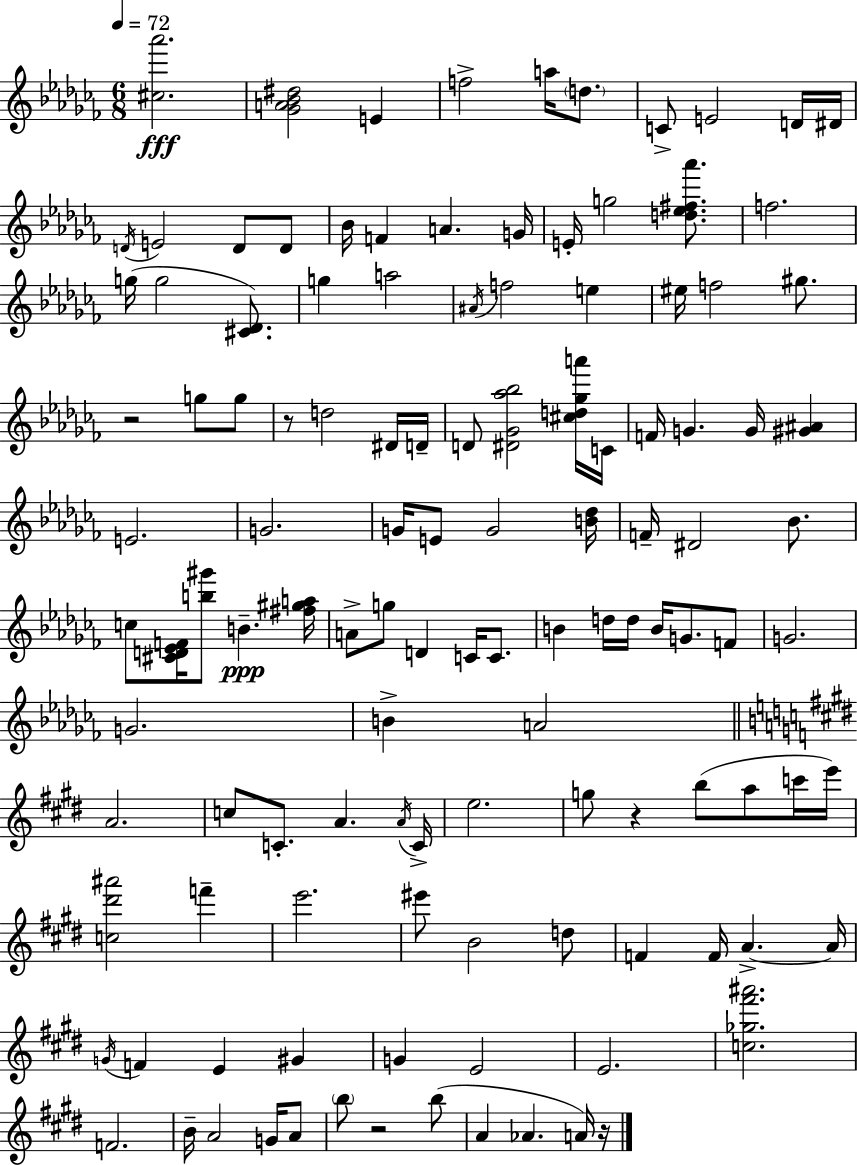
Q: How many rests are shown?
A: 5